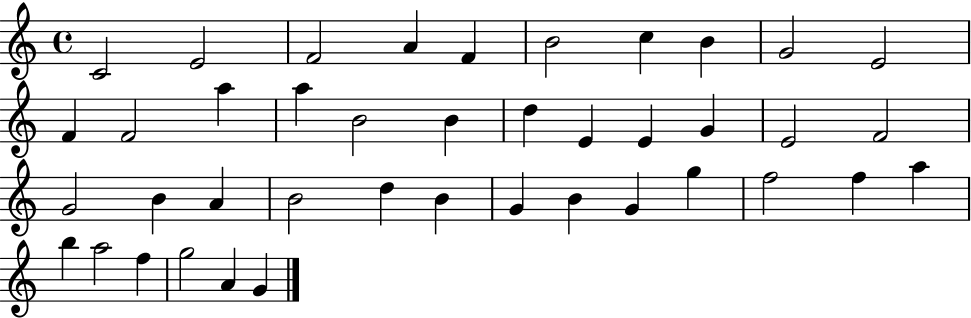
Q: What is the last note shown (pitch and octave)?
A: G4